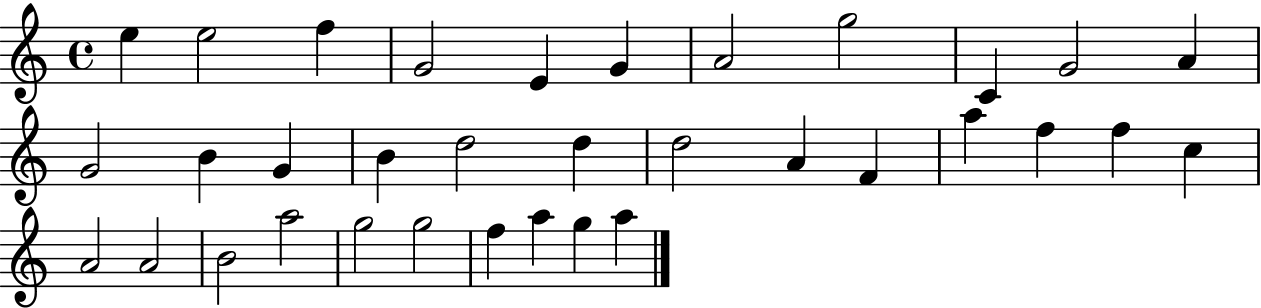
X:1
T:
M:C
L:1/8
K:C
e2 e4 f2 | G4 E2 G2 | A4 g4 | C2 G4 A2 |
G4 B2 G2 | B2 d4 d2 | d4 A2 F2 | a2 f2 f2 c2 |
A4 A4 | B4 a4 | g4 g4 | f2 a2 g2 a2 |]